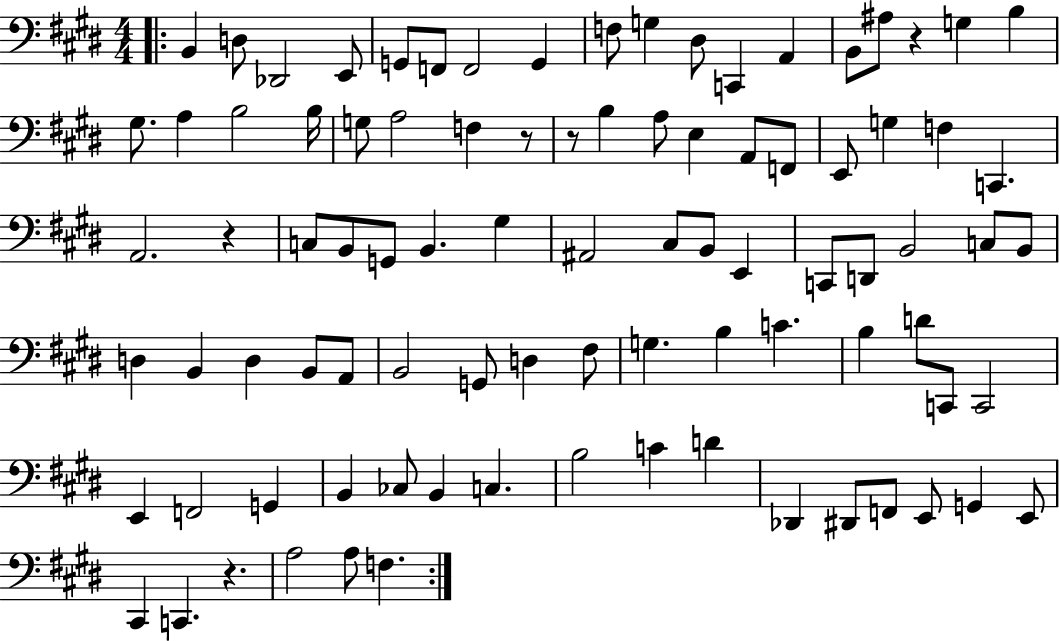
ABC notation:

X:1
T:
M:4/4
L:1/8
K:E clef=bass
|: B,,2 =D, _D,,4 E,, | =G,, =F,, =F,,4 =G,,2 | =F, =G,2 D, =C,,2 A,,2 | B,, ^A, z2 =G,2 B,2 |
G,3/2 A,2 B,4 B,/2 | =G, A,4 =F,2 z | z B,2 A, E,2 A,, =F,, | E,, =G,2 =F,2 =C,,3 |
A,,6 z2 | =C, B,, =G,, B,,3 ^G,2 | ^A,,4 C, B,, E,,2 | =C,, =D,, B,,4 =C, B,, |
=D,2 B,,2 =D,2 B,, A,, | B,,4 =G,, =D,2 F, | =G,3 B,2 =C3 | B,2 =D =C,, =C,,4 |
E,,2 =F,,4 =G,,2 | B,,2 _C, B,,2 =C,3 | B,4 =C2 =D2 | _D,,2 ^D,, =F,, E,, =G,,2 E,, |
C,,2 =C,,3 z3 | A,4 A, =F,3 :|